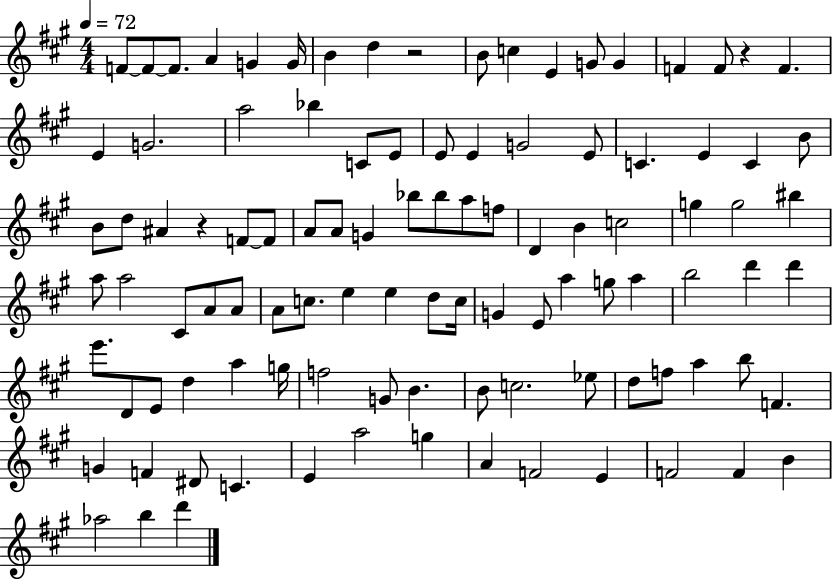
{
  \clef treble
  \numericTimeSignature
  \time 4/4
  \key a \major
  \tempo 4 = 72
  f'8~ f'8~ f'8. a'4 g'4 g'16 | b'4 d''4 r2 | b'8 c''4 e'4 g'8 g'4 | f'4 f'8 r4 f'4. | \break e'4 g'2. | a''2 bes''4 c'8 e'8 | e'8 e'4 g'2 e'8 | c'4. e'4 c'4 b'8 | \break b'8 d''8 ais'4 r4 f'8~ f'8 | a'8 a'8 g'4 bes''8 bes''8 a''8 f''8 | d'4 b'4 c''2 | g''4 g''2 bis''4 | \break a''8 a''2 cis'8 a'8 a'8 | a'8 c''8. e''4 e''4 d''8 c''16 | g'4 e'8 a''4 g''8 a''4 | b''2 d'''4 d'''4 | \break e'''8. d'8 e'8 d''4 a''4 g''16 | f''2 g'8 b'4. | b'8 c''2. ees''8 | d''8 f''8 a''4 b''8 f'4. | \break g'4 f'4 dis'8 c'4. | e'4 a''2 g''4 | a'4 f'2 e'4 | f'2 f'4 b'4 | \break aes''2 b''4 d'''4 | \bar "|."
}